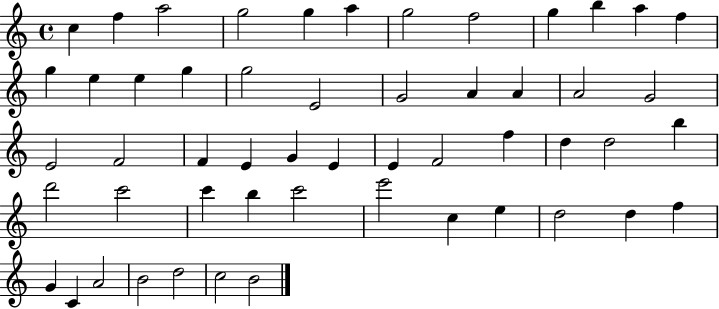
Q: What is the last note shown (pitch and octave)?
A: B4